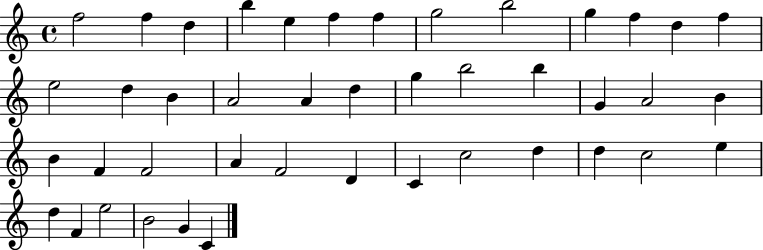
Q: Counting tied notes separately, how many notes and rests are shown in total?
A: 43